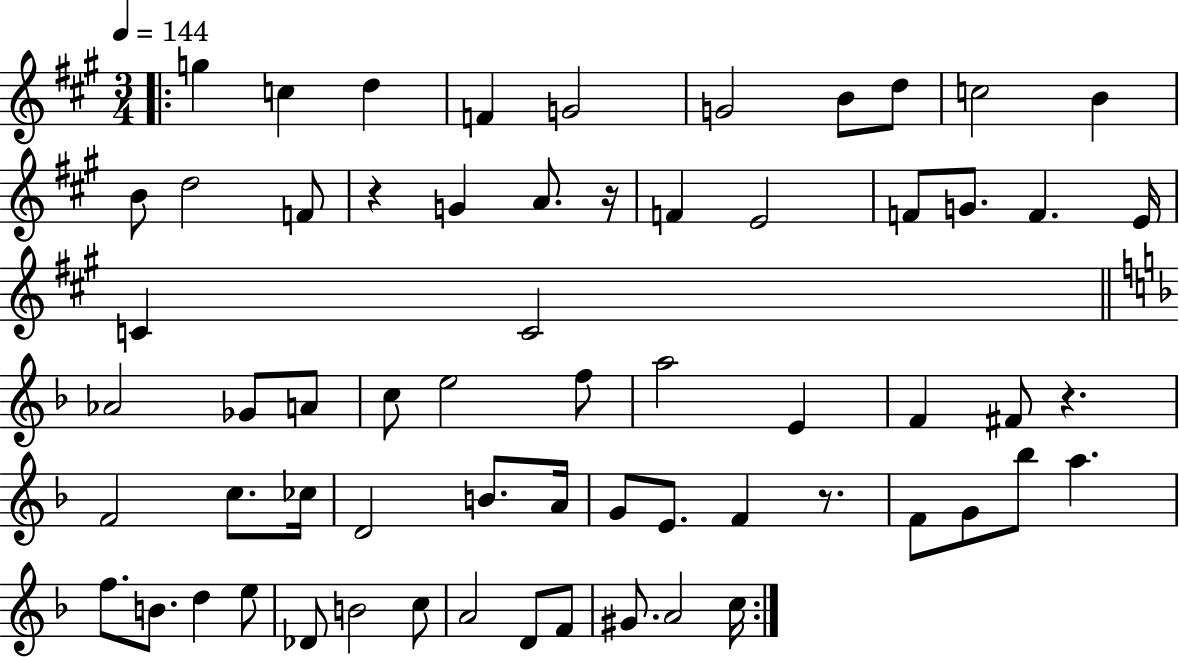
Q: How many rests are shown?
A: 4